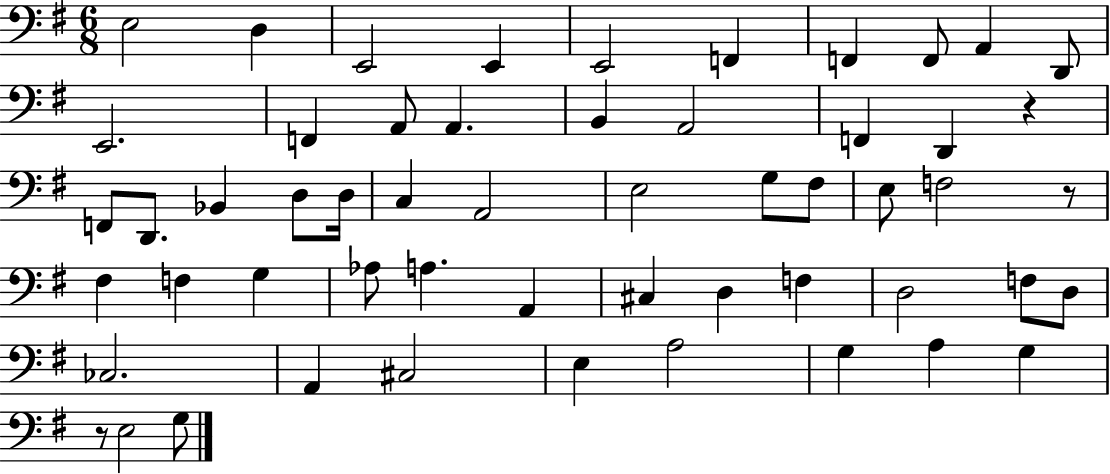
{
  \clef bass
  \numericTimeSignature
  \time 6/8
  \key g \major
  e2 d4 | e,2 e,4 | e,2 f,4 | f,4 f,8 a,4 d,8 | \break e,2. | f,4 a,8 a,4. | b,4 a,2 | f,4 d,4 r4 | \break f,8 d,8. bes,4 d8 d16 | c4 a,2 | e2 g8 fis8 | e8 f2 r8 | \break fis4 f4 g4 | aes8 a4. a,4 | cis4 d4 f4 | d2 f8 d8 | \break ces2. | a,4 cis2 | e4 a2 | g4 a4 g4 | \break r8 e2 g8 | \bar "|."
}